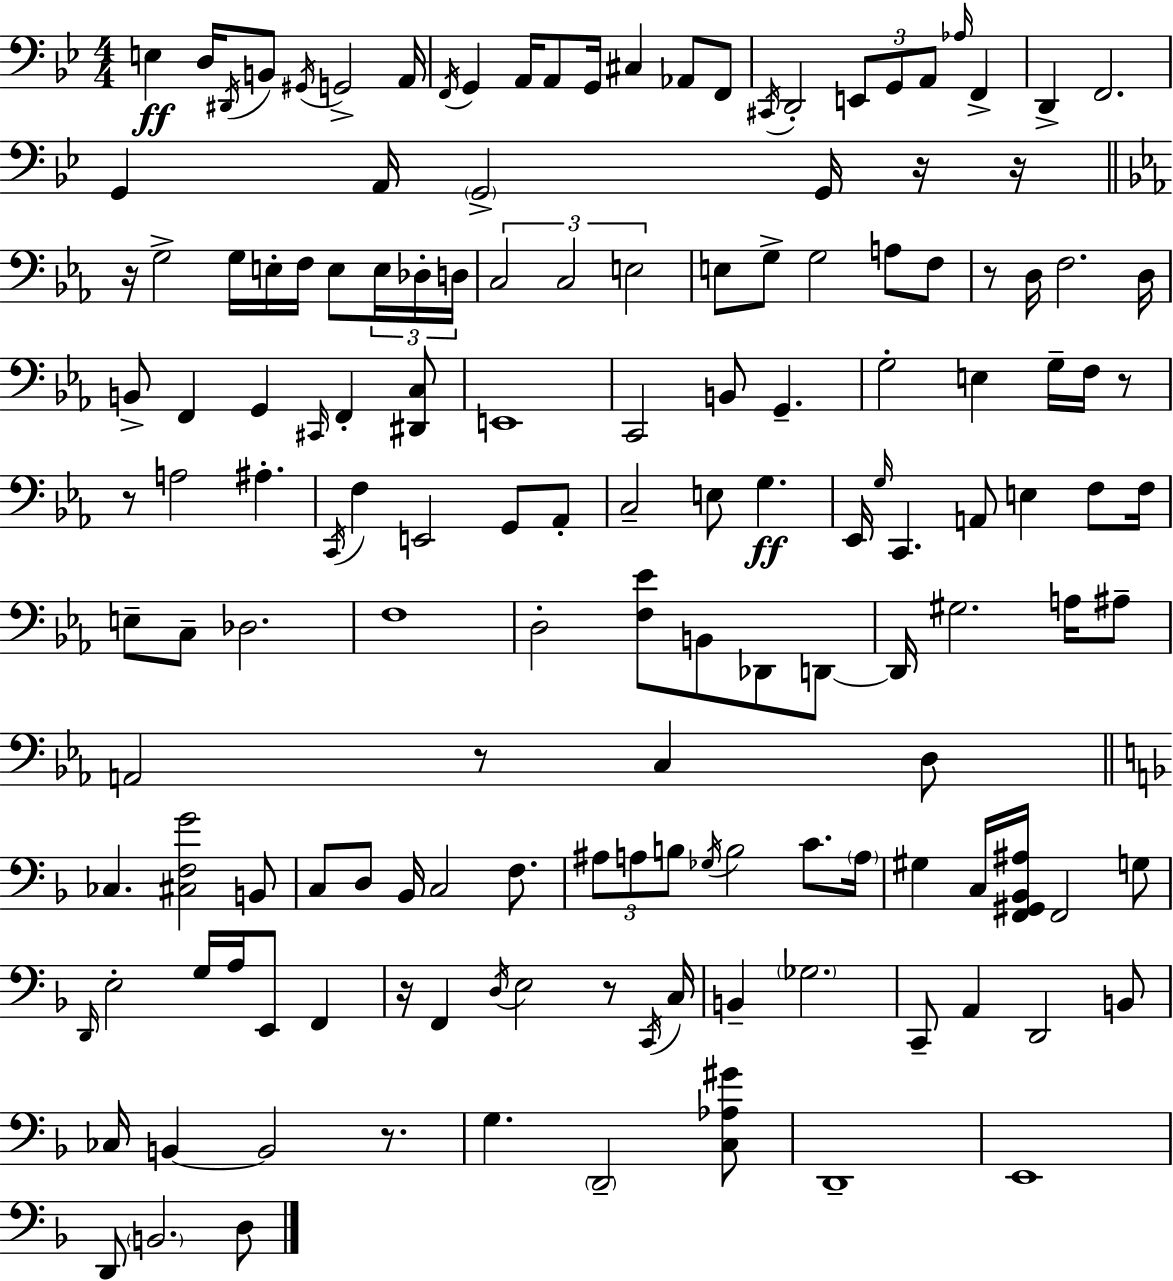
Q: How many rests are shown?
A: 10